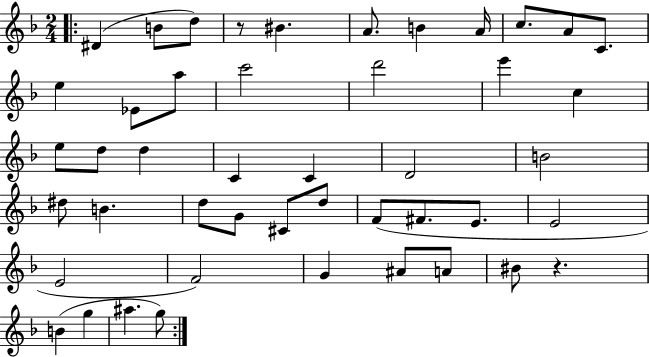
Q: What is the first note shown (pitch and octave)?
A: D#4